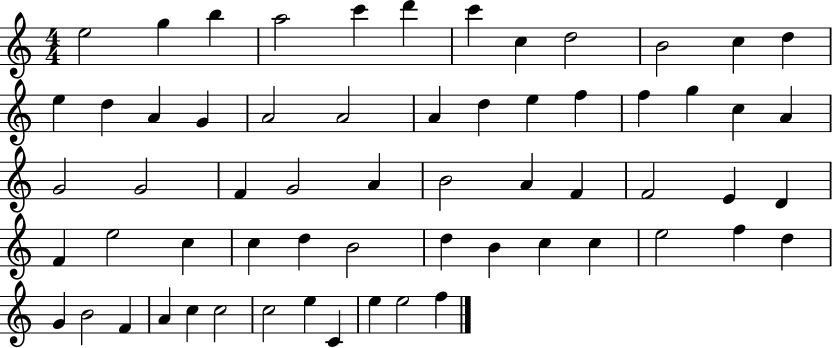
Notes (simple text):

E5/h G5/q B5/q A5/h C6/q D6/q C6/q C5/q D5/h B4/h C5/q D5/q E5/q D5/q A4/q G4/q A4/h A4/h A4/q D5/q E5/q F5/q F5/q G5/q C5/q A4/q G4/h G4/h F4/q G4/h A4/q B4/h A4/q F4/q F4/h E4/q D4/q F4/q E5/h C5/q C5/q D5/q B4/h D5/q B4/q C5/q C5/q E5/h F5/q D5/q G4/q B4/h F4/q A4/q C5/q C5/h C5/h E5/q C4/q E5/q E5/h F5/q